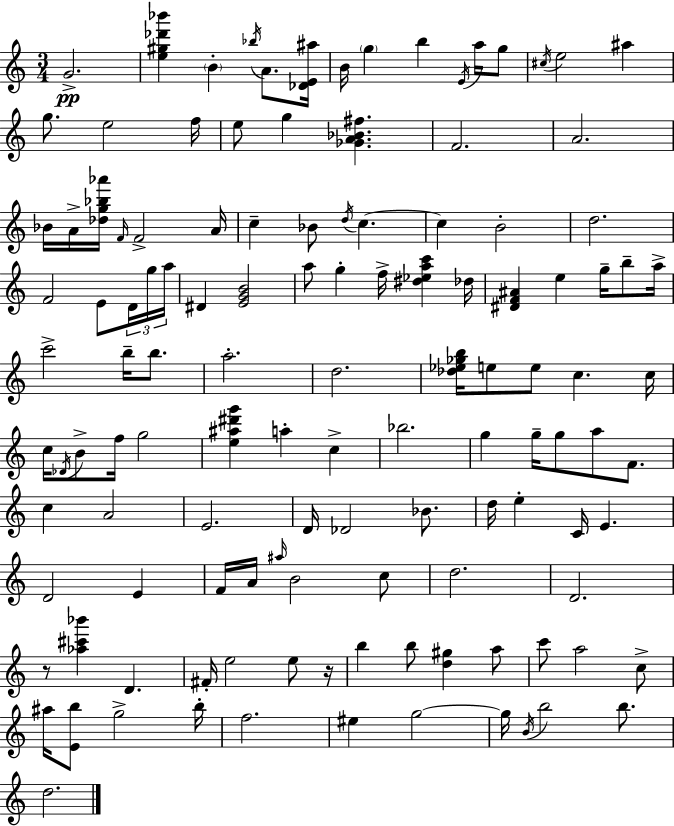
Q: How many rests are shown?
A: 2